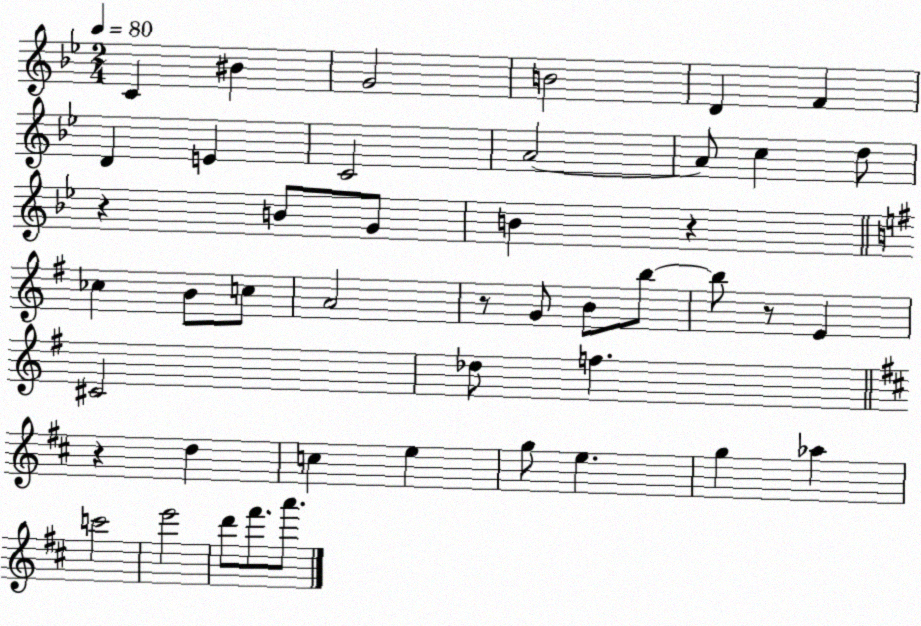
X:1
T:
M:2/4
L:1/8
Q:1/4=80
K:Bb
C2 ^B2 | G4 | =B4 | D2 F2 |
D2 =E2 | C4 | A4- | A c2 d |
z2 =B G | =B2 z2 ||
K:G
_c2 B =c | A4 | z G B b- | b z E2 |
^C4 | _d =f3 ||
K:Bm
z2 d2 | =c2 e2 | g e3 | g2 _a2 |
=c'4 | e'4 | d' f'3/2 a'3/2 |]